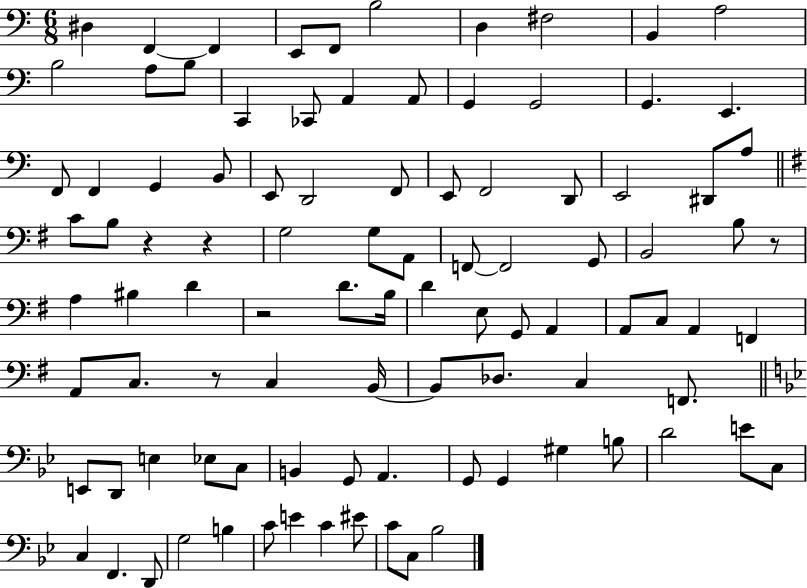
D#3/q F2/q F2/q E2/e F2/e B3/h D3/q F#3/h B2/q A3/h B3/h A3/e B3/e C2/q Cb2/e A2/q A2/e G2/q G2/h G2/q. E2/q. F2/e F2/q G2/q B2/e E2/e D2/h F2/e E2/e F2/h D2/e E2/h D#2/e A3/e C4/e B3/e R/q R/q G3/h G3/e A2/e F2/e F2/h G2/e B2/h B3/e R/e A3/q B#3/q D4/q R/h D4/e. B3/s D4/q E3/e G2/e A2/q A2/e C3/e A2/q F2/q A2/e C3/e. R/e C3/q B2/s B2/e Db3/e. C3/q F2/e. E2/e D2/e E3/q Eb3/e C3/e B2/q G2/e A2/q. G2/e G2/q G#3/q B3/e D4/h E4/e C3/e C3/q F2/q. D2/e G3/h B3/q C4/e E4/q C4/q E#4/e C4/e C3/e Bb3/h